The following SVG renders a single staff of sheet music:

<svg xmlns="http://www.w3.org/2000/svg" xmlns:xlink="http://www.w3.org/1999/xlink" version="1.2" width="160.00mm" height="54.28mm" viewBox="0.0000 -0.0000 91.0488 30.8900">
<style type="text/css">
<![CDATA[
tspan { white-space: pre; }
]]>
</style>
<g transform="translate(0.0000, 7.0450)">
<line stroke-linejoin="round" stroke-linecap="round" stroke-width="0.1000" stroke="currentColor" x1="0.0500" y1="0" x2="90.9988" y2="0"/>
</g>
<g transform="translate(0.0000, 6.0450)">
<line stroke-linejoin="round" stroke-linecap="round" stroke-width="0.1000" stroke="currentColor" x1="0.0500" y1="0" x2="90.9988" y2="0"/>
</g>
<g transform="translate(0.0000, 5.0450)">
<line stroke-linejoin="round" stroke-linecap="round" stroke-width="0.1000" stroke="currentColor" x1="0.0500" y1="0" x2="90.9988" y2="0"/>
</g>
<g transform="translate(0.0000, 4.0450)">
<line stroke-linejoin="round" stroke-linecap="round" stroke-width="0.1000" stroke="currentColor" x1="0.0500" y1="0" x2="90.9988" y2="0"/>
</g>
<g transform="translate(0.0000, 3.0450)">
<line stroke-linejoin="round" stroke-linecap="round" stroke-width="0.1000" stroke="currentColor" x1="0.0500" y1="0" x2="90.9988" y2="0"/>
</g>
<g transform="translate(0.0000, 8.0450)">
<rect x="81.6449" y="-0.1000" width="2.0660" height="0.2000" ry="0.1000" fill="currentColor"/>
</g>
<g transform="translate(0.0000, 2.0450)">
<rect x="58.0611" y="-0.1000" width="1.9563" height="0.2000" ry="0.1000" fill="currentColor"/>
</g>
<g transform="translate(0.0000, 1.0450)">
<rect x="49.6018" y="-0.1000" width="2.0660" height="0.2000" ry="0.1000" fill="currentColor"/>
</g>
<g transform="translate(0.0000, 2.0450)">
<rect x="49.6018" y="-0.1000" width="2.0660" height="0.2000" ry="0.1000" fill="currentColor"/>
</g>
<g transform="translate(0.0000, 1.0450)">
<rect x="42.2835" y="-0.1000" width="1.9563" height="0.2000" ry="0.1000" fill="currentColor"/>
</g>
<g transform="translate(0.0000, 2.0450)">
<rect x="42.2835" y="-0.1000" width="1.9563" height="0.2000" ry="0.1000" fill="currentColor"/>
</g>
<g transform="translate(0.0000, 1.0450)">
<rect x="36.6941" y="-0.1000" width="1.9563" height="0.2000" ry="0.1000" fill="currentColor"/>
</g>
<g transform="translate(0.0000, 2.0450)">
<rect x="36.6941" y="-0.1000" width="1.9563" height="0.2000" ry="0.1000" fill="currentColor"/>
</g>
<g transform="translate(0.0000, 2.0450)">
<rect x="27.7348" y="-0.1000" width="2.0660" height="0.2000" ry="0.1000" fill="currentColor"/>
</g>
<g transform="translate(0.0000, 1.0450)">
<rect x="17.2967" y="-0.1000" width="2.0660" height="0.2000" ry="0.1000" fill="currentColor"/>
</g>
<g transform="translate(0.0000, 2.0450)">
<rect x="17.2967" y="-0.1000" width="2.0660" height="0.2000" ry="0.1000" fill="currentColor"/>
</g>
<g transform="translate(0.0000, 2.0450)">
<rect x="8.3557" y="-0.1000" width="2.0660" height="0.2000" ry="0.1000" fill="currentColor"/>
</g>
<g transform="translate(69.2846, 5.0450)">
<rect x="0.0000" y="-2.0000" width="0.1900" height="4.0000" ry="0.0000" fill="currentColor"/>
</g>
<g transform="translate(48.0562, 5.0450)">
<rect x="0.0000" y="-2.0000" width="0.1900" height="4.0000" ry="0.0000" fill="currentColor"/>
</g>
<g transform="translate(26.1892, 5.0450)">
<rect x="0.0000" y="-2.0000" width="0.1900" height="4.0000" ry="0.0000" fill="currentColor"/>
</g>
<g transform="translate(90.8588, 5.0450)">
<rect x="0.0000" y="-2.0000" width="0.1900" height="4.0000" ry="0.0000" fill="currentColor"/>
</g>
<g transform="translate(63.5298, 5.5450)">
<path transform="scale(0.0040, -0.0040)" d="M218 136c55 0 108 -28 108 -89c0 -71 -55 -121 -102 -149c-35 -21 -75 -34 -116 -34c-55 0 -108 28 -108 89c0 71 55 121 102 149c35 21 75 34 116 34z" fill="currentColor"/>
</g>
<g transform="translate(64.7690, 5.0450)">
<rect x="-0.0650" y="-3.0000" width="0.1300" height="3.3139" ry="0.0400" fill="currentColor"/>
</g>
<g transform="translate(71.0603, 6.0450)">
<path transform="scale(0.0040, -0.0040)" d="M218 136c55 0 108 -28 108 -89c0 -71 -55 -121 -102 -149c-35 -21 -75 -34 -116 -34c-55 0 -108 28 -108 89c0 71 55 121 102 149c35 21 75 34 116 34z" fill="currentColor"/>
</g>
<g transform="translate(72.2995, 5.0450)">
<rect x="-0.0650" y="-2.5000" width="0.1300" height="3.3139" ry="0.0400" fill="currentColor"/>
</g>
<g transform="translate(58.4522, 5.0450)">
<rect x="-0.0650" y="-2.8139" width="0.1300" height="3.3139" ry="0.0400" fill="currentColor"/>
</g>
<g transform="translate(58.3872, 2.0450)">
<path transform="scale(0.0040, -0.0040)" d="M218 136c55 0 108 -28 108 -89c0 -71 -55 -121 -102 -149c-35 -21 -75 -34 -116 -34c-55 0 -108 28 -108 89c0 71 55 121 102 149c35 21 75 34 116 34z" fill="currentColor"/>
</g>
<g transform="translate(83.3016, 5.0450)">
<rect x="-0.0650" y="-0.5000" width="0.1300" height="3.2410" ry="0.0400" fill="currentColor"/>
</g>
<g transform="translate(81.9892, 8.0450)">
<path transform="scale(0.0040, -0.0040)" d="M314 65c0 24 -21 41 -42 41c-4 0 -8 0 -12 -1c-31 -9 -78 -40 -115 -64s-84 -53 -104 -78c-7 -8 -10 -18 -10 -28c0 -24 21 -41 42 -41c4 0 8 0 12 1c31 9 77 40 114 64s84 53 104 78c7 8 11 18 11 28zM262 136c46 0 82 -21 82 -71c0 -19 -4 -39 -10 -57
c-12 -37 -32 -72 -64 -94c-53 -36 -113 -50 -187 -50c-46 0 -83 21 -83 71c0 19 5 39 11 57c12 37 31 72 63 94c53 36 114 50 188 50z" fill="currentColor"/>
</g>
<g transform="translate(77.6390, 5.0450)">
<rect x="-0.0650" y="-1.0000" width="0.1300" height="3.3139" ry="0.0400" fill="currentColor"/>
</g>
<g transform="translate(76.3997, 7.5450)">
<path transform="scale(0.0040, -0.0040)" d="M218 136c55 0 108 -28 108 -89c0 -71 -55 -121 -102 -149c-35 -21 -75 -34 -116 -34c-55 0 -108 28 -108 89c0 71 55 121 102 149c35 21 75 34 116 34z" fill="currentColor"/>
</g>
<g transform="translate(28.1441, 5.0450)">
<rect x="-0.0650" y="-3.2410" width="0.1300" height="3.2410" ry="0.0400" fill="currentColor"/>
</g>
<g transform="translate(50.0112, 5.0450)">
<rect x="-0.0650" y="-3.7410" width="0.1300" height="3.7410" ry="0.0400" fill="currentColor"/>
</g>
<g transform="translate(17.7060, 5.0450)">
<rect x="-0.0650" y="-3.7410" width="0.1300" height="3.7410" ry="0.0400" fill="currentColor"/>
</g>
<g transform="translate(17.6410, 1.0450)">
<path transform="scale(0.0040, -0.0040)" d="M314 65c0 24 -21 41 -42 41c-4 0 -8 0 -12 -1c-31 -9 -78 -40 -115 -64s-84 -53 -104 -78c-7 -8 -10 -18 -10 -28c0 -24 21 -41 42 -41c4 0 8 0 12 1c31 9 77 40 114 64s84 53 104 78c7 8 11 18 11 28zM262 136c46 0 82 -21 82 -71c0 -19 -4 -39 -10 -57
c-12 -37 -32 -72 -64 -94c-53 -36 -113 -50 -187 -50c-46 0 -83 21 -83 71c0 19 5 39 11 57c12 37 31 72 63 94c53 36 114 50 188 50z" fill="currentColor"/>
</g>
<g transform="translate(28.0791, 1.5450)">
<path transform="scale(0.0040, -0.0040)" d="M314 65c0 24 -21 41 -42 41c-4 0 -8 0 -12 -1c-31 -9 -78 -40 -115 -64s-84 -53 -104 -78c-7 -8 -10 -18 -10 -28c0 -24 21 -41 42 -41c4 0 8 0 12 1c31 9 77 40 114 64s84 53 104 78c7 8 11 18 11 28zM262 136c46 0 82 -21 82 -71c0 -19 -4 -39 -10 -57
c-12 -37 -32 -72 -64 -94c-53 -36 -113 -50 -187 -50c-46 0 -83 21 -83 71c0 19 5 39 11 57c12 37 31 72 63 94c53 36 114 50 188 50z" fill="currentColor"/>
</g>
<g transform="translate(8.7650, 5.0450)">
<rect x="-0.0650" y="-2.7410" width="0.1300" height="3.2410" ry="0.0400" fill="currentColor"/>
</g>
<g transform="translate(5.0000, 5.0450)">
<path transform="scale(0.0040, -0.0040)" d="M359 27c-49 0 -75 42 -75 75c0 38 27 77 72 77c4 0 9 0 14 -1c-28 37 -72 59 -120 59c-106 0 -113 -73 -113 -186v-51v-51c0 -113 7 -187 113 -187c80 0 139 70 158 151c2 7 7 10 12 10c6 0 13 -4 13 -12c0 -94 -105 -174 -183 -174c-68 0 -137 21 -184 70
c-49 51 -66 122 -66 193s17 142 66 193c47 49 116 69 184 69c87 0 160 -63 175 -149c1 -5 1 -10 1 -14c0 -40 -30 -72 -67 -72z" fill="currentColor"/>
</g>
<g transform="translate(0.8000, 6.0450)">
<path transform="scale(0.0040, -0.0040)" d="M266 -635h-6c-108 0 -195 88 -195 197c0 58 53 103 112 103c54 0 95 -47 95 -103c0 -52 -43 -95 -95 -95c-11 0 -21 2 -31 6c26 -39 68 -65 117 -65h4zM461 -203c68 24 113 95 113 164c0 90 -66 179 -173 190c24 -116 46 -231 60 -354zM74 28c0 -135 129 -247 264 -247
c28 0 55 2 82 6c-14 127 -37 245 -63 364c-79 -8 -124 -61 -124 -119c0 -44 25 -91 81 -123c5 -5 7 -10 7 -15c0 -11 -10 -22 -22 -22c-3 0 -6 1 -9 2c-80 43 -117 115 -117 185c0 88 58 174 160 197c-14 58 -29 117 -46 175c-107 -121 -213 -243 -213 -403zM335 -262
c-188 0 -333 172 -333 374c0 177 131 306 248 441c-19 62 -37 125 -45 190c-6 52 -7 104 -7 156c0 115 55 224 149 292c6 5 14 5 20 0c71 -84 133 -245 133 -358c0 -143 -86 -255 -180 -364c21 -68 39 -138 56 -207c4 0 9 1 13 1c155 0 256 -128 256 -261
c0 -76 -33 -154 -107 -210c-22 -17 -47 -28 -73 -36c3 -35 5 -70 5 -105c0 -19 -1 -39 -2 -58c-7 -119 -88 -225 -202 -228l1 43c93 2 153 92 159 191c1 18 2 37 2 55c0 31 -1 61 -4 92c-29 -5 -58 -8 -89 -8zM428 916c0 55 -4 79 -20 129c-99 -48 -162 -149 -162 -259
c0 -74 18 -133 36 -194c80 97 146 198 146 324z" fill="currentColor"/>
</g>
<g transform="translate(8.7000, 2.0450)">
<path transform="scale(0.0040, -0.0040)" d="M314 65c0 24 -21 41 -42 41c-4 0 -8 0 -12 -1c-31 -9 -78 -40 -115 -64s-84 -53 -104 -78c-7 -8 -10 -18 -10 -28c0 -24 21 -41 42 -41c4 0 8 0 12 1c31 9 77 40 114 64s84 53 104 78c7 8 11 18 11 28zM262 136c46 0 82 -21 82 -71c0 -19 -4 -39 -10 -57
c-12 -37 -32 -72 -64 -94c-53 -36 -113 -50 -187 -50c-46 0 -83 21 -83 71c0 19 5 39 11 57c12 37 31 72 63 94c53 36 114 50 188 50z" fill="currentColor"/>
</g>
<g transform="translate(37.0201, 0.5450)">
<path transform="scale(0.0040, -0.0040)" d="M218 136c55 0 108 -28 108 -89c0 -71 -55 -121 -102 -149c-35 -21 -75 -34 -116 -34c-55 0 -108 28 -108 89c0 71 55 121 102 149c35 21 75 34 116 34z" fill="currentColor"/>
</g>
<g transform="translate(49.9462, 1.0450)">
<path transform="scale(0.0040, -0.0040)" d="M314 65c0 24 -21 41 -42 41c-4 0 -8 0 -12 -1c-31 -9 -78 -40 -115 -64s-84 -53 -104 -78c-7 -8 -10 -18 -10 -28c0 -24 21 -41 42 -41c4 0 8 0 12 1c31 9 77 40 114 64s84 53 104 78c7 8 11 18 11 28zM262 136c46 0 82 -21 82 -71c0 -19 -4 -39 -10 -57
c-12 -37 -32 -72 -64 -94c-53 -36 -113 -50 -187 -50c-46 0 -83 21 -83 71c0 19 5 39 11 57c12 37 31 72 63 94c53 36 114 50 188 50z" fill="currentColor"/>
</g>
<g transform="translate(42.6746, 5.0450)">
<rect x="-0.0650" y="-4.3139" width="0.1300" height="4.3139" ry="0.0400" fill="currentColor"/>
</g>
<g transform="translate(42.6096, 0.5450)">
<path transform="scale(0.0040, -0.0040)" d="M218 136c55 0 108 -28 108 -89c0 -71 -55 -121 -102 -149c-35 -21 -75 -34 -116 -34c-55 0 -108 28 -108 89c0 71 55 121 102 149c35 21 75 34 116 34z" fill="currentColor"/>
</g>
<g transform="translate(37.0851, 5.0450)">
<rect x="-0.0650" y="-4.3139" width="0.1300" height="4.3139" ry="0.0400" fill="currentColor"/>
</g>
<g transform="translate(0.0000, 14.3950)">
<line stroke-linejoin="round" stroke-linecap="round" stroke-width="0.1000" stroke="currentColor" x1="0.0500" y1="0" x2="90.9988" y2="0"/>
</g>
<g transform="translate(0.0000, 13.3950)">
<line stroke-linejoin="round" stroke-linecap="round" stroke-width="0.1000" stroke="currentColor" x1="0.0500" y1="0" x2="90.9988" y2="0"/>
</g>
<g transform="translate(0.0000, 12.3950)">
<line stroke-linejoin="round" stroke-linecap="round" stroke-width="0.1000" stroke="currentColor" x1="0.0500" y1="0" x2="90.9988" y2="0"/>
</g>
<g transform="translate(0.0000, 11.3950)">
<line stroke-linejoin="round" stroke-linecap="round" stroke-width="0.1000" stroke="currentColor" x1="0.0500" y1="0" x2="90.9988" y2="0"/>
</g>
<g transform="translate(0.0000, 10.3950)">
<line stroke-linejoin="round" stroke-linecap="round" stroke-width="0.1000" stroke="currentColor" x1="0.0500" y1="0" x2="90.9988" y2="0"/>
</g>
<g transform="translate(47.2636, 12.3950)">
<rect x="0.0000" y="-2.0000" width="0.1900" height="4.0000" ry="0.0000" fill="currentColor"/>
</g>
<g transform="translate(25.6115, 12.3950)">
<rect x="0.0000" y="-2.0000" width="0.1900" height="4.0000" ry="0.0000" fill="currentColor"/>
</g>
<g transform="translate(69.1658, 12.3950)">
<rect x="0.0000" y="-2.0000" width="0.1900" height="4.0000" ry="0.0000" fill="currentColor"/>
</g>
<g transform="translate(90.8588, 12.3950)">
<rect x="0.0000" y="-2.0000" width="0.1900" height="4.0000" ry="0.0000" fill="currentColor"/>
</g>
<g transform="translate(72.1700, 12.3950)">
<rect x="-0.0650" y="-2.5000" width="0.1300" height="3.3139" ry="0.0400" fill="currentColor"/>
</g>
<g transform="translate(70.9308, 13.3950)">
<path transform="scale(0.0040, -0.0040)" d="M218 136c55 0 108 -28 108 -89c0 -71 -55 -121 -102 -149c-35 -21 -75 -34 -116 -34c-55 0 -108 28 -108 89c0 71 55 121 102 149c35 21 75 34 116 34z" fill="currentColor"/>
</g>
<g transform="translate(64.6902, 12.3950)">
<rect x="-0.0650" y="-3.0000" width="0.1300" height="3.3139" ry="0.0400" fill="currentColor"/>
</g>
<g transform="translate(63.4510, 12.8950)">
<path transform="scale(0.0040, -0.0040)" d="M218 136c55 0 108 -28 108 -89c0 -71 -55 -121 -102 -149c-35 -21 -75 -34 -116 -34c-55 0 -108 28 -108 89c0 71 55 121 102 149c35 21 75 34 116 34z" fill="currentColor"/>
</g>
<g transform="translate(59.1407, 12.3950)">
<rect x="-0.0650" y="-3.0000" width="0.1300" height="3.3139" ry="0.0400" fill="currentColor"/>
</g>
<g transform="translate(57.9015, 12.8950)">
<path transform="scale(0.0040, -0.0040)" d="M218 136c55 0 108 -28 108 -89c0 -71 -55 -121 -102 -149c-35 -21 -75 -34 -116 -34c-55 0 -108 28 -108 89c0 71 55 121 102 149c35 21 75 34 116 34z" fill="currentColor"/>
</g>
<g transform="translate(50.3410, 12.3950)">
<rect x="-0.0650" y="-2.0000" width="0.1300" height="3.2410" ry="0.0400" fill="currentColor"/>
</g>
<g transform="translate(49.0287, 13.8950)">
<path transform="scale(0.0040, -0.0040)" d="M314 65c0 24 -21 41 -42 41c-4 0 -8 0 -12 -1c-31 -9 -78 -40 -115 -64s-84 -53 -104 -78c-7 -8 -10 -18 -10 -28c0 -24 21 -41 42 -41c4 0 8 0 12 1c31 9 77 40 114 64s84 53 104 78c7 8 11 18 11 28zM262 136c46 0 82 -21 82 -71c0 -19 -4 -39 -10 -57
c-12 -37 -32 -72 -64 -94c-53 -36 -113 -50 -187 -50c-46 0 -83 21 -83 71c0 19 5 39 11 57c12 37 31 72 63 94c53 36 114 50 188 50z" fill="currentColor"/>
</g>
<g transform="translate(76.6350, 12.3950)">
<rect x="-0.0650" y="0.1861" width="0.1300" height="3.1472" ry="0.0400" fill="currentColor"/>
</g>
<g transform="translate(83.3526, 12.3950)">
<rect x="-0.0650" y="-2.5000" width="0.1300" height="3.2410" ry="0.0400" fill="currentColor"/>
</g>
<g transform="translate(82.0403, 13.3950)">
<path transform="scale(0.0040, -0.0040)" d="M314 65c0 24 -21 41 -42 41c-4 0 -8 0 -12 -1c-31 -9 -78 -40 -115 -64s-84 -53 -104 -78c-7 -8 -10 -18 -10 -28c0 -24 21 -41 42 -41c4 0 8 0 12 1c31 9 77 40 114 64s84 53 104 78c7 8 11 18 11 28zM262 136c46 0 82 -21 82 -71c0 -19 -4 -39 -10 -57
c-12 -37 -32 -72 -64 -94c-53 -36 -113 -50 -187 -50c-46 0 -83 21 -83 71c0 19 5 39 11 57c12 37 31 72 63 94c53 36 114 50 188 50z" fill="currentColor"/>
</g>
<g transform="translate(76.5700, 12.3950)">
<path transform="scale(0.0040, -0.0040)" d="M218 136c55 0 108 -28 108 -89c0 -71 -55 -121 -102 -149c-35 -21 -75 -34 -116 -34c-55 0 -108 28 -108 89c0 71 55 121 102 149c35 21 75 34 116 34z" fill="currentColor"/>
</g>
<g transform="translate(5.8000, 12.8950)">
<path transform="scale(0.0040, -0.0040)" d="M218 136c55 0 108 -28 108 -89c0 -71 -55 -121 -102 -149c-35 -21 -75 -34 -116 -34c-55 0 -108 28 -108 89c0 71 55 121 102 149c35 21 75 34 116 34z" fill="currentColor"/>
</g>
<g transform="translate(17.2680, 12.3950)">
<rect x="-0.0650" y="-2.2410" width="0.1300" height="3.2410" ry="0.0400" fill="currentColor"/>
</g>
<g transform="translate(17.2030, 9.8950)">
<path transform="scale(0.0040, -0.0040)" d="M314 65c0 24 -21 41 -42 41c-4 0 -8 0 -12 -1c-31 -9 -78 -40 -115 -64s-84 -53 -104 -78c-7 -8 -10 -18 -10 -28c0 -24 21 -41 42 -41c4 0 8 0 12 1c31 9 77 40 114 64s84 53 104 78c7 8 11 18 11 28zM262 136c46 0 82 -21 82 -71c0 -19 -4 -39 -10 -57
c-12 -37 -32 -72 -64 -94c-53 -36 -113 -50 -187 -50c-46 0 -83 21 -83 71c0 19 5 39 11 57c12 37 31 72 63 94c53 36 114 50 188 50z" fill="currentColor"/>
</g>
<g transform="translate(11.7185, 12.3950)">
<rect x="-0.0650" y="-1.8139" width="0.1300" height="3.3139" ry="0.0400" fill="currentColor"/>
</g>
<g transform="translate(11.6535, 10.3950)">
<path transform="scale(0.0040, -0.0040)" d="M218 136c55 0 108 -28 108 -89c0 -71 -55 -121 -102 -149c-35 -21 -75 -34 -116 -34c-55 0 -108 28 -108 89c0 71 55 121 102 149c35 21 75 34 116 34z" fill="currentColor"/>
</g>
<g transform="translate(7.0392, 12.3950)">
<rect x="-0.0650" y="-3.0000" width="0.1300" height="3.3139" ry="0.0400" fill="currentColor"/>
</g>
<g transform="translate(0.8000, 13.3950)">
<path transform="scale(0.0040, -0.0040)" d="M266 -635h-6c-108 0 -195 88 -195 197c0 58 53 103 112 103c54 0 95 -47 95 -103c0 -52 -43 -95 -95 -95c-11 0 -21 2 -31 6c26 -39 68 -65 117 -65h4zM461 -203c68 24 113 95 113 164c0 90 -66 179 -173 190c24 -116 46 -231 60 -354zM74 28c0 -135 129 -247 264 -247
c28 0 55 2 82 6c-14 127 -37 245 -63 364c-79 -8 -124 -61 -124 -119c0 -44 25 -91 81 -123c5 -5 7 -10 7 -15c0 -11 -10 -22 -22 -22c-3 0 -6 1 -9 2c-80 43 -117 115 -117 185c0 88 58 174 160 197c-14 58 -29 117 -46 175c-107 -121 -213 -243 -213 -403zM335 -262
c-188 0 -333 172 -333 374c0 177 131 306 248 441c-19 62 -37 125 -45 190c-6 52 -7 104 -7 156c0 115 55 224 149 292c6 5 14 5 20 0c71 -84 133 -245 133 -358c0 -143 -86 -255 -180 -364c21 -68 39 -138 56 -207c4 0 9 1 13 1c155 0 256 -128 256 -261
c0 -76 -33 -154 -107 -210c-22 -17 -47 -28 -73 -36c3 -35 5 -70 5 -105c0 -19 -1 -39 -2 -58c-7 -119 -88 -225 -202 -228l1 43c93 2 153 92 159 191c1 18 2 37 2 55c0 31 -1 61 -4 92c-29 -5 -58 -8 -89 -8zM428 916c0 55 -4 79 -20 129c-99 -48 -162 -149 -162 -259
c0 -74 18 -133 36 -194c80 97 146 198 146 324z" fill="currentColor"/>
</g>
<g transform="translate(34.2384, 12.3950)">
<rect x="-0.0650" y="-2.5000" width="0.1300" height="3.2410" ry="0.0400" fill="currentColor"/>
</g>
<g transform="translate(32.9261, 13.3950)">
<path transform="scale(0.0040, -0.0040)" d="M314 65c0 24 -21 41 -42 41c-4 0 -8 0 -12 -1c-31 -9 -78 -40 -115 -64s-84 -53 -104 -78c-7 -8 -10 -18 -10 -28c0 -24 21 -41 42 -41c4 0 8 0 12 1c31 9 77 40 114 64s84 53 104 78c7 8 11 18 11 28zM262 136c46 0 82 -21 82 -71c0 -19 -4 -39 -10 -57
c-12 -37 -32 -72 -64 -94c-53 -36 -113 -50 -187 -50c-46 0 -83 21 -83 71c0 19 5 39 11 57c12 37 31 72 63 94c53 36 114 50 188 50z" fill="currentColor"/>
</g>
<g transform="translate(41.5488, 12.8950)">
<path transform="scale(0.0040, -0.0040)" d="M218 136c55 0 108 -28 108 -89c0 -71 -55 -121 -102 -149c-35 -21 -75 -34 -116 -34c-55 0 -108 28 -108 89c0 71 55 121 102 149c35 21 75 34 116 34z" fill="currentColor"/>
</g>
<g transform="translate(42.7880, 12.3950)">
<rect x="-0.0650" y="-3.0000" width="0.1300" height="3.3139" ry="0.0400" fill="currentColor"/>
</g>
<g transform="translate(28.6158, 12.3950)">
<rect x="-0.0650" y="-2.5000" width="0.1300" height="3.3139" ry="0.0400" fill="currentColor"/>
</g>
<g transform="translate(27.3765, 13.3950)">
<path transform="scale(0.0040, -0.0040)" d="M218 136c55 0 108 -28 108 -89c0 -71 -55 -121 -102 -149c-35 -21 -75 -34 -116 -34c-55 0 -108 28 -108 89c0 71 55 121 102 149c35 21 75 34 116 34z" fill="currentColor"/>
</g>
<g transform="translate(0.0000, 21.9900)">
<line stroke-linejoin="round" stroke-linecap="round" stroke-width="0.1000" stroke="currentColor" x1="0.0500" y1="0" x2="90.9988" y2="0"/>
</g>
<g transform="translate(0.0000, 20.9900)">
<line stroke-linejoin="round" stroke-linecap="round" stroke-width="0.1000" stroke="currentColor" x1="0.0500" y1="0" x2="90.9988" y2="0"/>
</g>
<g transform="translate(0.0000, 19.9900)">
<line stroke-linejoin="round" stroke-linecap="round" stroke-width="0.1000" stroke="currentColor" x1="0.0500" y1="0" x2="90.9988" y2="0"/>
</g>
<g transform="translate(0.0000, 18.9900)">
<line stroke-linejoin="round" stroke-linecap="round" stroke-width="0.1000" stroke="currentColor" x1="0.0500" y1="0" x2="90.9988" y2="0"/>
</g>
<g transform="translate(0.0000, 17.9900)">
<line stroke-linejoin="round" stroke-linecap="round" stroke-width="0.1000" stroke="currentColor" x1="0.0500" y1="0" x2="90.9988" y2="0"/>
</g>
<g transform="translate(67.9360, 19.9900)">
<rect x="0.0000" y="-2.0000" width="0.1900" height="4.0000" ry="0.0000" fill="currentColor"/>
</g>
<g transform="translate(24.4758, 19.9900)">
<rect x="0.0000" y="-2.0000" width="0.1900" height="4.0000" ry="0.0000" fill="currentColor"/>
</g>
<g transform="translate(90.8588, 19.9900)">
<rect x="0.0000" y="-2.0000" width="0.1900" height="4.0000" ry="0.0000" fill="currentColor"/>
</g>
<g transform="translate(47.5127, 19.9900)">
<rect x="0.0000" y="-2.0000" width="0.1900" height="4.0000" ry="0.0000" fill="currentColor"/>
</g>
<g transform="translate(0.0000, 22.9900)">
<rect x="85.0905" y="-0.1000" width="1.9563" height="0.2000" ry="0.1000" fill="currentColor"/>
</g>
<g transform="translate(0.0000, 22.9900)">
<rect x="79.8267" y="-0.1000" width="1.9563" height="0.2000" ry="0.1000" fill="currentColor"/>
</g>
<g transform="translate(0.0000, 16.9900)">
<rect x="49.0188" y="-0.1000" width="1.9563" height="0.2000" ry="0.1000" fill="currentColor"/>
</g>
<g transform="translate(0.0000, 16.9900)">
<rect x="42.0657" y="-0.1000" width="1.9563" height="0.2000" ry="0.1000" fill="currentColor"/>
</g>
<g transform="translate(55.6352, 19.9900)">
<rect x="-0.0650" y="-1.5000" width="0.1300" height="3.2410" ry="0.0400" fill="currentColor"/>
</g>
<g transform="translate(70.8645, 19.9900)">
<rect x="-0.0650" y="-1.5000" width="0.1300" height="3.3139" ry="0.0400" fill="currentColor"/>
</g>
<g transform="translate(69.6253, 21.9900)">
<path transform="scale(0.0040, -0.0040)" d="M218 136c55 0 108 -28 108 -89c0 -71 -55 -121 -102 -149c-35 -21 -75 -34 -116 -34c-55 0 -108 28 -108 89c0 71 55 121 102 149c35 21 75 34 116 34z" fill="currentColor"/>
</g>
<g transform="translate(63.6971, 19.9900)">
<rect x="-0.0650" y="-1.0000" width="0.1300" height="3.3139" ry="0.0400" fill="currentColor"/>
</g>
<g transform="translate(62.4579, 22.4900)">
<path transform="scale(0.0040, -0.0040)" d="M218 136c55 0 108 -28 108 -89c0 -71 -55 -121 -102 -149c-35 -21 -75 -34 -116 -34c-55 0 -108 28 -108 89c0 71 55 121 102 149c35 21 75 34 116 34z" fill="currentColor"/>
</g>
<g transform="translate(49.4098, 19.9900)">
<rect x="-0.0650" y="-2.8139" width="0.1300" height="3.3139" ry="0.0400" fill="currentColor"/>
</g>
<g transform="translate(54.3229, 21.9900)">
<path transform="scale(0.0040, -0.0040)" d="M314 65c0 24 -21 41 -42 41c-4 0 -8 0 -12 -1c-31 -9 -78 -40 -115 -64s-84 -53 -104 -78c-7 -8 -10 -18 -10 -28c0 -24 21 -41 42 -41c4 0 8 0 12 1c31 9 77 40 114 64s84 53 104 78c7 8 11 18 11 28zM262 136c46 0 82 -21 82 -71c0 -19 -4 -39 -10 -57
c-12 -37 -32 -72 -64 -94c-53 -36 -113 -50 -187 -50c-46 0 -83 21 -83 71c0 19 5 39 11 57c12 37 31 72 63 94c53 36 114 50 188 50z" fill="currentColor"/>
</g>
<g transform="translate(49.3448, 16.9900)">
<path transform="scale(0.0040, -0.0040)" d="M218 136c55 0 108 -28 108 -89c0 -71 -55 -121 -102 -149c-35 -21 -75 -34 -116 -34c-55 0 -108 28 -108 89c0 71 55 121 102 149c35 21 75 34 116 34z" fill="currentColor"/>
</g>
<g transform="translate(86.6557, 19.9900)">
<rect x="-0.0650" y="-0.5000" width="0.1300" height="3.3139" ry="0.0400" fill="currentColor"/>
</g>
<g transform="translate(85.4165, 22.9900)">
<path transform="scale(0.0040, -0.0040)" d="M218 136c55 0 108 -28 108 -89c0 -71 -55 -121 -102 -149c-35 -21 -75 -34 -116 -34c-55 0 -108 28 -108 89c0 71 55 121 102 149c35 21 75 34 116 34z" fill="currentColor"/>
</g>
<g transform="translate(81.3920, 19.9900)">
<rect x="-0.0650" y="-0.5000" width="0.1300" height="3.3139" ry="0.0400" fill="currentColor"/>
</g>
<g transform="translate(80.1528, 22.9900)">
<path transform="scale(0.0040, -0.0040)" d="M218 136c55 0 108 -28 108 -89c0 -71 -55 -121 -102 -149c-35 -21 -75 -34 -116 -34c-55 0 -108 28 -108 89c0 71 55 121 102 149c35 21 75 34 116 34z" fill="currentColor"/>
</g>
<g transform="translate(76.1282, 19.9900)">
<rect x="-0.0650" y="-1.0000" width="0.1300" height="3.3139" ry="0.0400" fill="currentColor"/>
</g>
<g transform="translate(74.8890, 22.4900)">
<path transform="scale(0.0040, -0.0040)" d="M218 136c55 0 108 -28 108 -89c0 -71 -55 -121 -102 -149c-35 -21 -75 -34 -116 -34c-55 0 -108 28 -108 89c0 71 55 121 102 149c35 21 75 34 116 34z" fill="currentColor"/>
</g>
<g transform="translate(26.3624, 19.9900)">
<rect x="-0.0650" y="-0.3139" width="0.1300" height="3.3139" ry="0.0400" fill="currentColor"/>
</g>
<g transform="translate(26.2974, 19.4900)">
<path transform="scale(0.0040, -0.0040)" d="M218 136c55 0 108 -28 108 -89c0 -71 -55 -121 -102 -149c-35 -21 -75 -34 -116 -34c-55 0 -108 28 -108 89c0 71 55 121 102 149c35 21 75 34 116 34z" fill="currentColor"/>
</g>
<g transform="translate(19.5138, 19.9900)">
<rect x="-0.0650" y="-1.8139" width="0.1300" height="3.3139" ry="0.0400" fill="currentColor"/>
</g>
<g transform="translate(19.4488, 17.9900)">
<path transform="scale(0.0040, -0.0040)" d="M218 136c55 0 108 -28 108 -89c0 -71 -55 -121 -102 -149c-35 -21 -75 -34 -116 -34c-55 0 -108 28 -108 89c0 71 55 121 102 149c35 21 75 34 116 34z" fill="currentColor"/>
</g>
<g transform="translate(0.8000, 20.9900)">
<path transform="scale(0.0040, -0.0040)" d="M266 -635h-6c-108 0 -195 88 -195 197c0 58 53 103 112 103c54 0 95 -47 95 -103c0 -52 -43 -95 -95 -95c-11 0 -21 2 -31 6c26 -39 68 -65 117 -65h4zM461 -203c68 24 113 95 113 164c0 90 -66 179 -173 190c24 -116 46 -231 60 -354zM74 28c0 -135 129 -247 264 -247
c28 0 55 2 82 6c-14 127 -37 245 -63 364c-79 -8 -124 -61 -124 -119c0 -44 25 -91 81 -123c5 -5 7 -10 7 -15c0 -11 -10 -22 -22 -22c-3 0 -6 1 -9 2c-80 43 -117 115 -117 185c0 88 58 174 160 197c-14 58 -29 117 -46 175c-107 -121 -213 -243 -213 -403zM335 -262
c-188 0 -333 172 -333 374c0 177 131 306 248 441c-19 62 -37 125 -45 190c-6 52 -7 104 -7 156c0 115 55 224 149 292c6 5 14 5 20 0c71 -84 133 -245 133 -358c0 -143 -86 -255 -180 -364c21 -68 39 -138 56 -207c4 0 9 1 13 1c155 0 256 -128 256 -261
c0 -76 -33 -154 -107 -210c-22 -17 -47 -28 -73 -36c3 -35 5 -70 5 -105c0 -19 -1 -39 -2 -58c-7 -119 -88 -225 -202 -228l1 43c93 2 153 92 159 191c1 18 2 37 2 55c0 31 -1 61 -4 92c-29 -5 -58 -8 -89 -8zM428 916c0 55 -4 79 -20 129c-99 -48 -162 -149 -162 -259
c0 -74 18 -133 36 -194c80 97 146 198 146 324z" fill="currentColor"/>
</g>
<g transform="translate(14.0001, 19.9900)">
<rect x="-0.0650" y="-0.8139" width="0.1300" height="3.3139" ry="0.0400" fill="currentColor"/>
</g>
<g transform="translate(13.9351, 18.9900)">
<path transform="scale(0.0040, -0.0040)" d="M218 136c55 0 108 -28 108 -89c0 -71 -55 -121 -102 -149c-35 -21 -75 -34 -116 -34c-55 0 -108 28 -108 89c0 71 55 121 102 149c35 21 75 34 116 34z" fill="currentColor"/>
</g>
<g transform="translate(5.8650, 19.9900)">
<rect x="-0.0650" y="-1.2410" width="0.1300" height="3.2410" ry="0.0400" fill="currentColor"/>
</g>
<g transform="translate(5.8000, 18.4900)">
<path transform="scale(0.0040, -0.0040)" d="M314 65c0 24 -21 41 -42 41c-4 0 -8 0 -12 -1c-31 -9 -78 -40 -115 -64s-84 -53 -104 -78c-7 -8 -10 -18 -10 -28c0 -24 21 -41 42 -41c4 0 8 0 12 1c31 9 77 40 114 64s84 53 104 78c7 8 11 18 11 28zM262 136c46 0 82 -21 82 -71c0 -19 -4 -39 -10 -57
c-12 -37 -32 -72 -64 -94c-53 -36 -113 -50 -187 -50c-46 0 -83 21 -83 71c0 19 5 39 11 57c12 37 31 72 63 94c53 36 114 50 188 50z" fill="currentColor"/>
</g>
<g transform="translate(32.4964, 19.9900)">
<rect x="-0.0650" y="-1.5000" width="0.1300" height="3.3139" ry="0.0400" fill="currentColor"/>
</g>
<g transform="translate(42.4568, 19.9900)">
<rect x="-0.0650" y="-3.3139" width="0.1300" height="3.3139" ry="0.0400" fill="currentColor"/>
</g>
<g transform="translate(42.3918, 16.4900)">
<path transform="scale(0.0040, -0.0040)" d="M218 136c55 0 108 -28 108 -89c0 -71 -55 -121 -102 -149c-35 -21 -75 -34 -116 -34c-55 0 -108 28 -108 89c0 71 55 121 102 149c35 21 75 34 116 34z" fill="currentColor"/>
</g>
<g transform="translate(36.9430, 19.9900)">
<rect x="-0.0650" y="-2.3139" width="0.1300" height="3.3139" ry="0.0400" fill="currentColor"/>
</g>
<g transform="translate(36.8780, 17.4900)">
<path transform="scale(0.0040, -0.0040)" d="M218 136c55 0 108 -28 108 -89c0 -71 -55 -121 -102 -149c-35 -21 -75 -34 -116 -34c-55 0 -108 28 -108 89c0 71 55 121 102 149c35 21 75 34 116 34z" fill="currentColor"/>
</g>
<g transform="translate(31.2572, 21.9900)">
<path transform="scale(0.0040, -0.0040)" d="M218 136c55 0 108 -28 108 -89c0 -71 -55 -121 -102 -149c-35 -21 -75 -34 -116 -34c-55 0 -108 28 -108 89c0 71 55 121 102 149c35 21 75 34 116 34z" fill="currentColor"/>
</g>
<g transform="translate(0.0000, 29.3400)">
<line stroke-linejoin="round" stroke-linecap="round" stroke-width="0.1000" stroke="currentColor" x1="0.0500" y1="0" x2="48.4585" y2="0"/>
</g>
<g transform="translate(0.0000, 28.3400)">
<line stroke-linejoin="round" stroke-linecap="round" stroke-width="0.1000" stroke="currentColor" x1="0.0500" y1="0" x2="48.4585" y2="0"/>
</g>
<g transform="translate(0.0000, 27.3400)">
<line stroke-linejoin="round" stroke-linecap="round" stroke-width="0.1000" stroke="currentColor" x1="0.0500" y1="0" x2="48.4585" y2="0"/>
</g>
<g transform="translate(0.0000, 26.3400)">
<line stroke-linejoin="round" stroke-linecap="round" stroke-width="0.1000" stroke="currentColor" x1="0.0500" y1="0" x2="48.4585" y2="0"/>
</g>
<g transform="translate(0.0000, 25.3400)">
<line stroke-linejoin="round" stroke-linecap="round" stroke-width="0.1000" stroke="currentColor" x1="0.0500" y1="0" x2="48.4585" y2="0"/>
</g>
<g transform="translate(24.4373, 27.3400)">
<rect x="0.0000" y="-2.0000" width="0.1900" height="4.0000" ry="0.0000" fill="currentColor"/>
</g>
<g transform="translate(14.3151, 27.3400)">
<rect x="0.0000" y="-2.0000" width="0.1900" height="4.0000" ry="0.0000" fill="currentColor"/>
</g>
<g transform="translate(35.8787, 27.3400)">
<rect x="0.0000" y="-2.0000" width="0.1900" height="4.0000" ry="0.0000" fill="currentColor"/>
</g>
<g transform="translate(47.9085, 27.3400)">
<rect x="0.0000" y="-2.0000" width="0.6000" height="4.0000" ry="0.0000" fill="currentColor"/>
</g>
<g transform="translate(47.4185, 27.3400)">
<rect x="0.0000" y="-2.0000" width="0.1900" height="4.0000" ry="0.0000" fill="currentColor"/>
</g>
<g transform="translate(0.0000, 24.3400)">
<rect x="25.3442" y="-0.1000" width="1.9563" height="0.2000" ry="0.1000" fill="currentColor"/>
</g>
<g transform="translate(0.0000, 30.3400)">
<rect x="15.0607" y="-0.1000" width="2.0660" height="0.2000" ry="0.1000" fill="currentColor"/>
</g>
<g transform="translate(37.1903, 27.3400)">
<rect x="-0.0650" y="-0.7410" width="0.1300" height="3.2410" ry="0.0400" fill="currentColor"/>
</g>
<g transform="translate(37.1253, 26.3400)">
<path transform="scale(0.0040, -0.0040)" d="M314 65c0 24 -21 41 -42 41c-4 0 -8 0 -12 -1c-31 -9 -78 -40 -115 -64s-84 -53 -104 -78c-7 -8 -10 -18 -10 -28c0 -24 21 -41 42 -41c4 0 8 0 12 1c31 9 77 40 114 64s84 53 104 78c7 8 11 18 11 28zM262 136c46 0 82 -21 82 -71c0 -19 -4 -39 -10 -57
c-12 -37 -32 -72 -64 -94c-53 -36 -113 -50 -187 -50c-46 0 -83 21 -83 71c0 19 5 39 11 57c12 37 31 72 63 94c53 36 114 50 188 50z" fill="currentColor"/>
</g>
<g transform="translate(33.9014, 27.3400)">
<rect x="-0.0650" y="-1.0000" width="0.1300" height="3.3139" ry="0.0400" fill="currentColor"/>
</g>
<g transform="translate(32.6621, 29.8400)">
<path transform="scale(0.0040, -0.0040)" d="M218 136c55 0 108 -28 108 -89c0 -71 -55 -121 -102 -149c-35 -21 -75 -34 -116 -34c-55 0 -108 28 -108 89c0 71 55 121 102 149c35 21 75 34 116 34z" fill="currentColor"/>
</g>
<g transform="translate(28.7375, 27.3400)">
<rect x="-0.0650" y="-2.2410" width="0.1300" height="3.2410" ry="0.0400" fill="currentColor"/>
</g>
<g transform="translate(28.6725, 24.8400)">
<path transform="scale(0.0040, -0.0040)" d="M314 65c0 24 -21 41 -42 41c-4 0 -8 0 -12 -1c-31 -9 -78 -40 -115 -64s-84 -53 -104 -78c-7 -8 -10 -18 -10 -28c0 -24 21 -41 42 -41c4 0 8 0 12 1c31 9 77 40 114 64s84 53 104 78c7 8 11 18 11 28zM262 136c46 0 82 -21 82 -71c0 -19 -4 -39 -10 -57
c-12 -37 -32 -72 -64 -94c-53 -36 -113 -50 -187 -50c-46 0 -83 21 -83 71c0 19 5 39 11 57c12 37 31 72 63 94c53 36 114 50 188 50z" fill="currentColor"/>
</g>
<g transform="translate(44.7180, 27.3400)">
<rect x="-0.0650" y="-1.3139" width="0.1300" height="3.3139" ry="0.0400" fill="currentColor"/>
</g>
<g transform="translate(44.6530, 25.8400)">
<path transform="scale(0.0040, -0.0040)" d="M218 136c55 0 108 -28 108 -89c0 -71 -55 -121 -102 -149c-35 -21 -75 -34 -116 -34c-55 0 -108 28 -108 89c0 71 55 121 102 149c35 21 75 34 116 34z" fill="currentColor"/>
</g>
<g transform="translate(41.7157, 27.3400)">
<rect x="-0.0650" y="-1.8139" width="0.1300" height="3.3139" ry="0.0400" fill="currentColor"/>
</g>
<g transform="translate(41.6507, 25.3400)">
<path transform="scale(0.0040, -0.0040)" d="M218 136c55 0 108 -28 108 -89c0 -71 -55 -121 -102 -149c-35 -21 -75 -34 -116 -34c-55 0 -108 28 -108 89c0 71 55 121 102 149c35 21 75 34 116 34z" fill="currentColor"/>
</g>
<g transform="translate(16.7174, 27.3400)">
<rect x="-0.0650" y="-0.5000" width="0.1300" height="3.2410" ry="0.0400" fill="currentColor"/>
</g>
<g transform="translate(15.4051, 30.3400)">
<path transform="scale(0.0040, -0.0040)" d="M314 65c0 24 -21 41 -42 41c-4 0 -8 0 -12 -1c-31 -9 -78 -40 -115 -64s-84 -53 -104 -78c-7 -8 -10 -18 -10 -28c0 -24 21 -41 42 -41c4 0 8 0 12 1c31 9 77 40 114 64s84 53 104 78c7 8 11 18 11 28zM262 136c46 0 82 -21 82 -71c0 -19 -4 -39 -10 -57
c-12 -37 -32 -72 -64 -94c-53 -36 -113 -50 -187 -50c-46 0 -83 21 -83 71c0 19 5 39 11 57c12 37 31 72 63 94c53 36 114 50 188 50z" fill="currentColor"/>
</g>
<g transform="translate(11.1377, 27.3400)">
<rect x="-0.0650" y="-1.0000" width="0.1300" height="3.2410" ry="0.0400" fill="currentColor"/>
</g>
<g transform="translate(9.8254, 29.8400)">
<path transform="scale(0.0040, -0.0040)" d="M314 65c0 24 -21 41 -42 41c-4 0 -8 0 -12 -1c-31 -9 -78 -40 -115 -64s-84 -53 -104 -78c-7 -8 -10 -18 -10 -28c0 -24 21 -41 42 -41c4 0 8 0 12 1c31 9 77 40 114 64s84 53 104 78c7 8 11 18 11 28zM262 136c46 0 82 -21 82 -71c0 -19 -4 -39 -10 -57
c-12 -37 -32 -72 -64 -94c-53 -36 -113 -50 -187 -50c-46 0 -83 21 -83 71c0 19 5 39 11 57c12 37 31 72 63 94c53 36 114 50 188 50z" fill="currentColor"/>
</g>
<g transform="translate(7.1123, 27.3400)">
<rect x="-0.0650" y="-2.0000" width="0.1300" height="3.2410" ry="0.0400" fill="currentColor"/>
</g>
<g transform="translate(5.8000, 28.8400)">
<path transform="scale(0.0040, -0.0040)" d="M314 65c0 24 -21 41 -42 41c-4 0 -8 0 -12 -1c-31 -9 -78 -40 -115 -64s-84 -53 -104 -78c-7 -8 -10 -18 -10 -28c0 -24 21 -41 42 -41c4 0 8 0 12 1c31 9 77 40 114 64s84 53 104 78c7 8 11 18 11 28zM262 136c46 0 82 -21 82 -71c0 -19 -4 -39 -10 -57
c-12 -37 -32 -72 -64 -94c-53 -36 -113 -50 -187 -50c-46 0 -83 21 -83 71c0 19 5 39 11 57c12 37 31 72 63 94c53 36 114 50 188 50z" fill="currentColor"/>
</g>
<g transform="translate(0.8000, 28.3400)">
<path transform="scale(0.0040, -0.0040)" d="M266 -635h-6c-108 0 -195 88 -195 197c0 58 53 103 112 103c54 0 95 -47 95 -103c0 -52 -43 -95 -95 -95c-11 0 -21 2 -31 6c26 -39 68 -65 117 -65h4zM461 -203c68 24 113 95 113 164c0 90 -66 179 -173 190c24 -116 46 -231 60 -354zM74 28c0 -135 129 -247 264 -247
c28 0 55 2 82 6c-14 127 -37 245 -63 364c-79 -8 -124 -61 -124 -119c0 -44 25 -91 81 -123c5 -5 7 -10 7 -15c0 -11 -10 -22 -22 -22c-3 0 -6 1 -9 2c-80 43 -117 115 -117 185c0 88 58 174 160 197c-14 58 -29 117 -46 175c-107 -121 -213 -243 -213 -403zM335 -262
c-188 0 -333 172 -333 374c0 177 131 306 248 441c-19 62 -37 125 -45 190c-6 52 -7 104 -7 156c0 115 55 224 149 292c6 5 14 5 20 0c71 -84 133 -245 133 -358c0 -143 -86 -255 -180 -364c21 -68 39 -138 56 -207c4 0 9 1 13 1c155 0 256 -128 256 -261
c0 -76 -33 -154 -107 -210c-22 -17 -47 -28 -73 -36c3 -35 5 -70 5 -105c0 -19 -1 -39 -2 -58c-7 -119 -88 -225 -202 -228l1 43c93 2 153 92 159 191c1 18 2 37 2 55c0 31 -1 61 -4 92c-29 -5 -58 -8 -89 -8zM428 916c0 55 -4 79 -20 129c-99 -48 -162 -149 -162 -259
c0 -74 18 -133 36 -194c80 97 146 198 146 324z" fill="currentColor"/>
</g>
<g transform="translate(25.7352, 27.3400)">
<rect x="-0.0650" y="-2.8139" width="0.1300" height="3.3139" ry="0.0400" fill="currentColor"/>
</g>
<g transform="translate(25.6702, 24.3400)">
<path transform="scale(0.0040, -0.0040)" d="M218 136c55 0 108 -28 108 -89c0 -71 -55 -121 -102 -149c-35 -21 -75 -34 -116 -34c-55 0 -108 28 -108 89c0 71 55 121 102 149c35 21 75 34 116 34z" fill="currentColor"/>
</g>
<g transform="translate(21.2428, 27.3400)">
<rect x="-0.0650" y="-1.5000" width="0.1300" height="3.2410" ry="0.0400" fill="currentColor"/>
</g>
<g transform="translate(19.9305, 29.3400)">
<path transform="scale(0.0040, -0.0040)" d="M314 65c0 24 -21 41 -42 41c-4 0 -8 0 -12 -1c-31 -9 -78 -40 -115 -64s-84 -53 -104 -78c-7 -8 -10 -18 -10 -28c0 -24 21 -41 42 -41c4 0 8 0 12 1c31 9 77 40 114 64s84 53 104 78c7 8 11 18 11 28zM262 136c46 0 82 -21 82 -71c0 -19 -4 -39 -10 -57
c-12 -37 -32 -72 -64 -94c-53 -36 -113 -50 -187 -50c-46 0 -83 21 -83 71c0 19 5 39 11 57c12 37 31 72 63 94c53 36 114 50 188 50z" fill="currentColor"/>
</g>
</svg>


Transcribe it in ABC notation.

X:1
T:
M:C
L:1/8
K:C
a4 c'4 | b4 d'2 d'2 | c'4 a2 A2 | G2 D2 C4 |
A2 f2 g4 | G2 G4 A2 | F4 A2 A2 | G2 B2 G4 |
e4 d2 f2 | c2 E2 g2 b2 | a2 E4 D2 | E2 D2 C2 C2 |
F4 D4 | C4 E4 | a2 g4 D2 | d4 f2 e2 |]